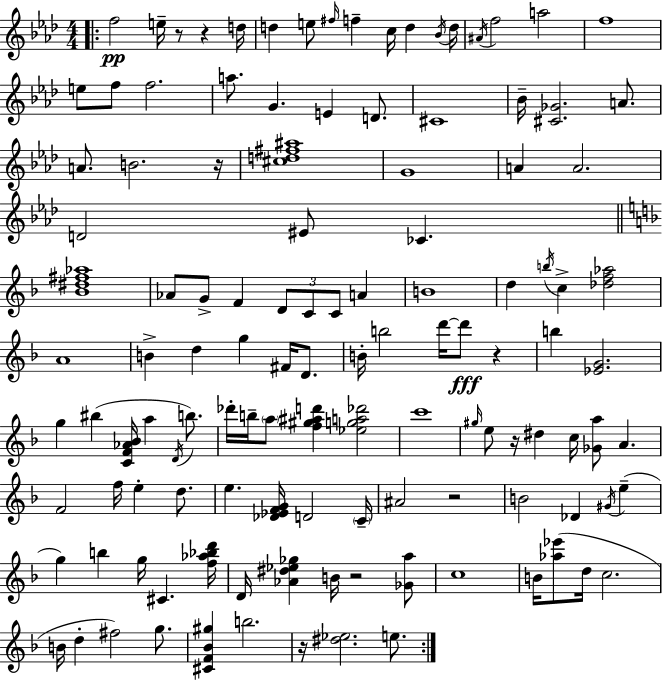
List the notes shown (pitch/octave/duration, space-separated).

F5/h E5/s R/e R/q D5/s D5/q E5/e {F#5/s} F5/q C5/s D5/q {Bb4/s} D5/s {A#4/s} F5/h A5/h F5/w E5/e F5/e F5/h. A5/e. G4/q. E4/q D4/e. C#4/w Bb4/s [C#4,Gb4]/h. A4/e. A4/e. B4/h. R/s [C#5,D5,F#5,A#5]/w G4/w A4/q A4/h. D4/h E#4/e Cb4/q. [Bb4,D#5,F#5,Ab5]/w Ab4/e G4/e F4/q 3(D4/e C4/e C4/e) A4/q B4/w D5/q {B5/s} C5/q [Db5,F5,Ab5]/h A4/w B4/q D5/q G5/q F#4/s D4/e. B4/s B5/h D6/s D6/e R/q B5/q [Eb4,G4]/h. G5/q B#5/q [C4,F4,Ab4,Bb4]/s A5/q {D4/s} B5/e. Db6/s B5/s A5/e [F5,G#5,A#5,D6]/q [Eb5,G5,A5,Db6]/h C6/w {G#5/s} E5/e R/s D#5/q C5/s [Gb4,A5]/e A4/q. F4/h F5/s E5/q D5/e. E5/q. [Db4,Eb4,F4,G4]/s D4/h C4/s A#4/h R/h B4/h Db4/q {G#4/s} E5/q G5/q B5/q G5/s C#4/q. [F5,Ab5,Bb5,D6]/s D4/s [Ab4,D#5,Eb5,Gb5]/q B4/s R/h [Gb4,A5]/e C5/w B4/s [Ab5,Eb6]/e D5/s C5/h. B4/s D5/q F#5/h G5/e. [C#4,F4,Bb4,G#5]/q B5/h. R/s [D#5,Eb5]/h. E5/e.